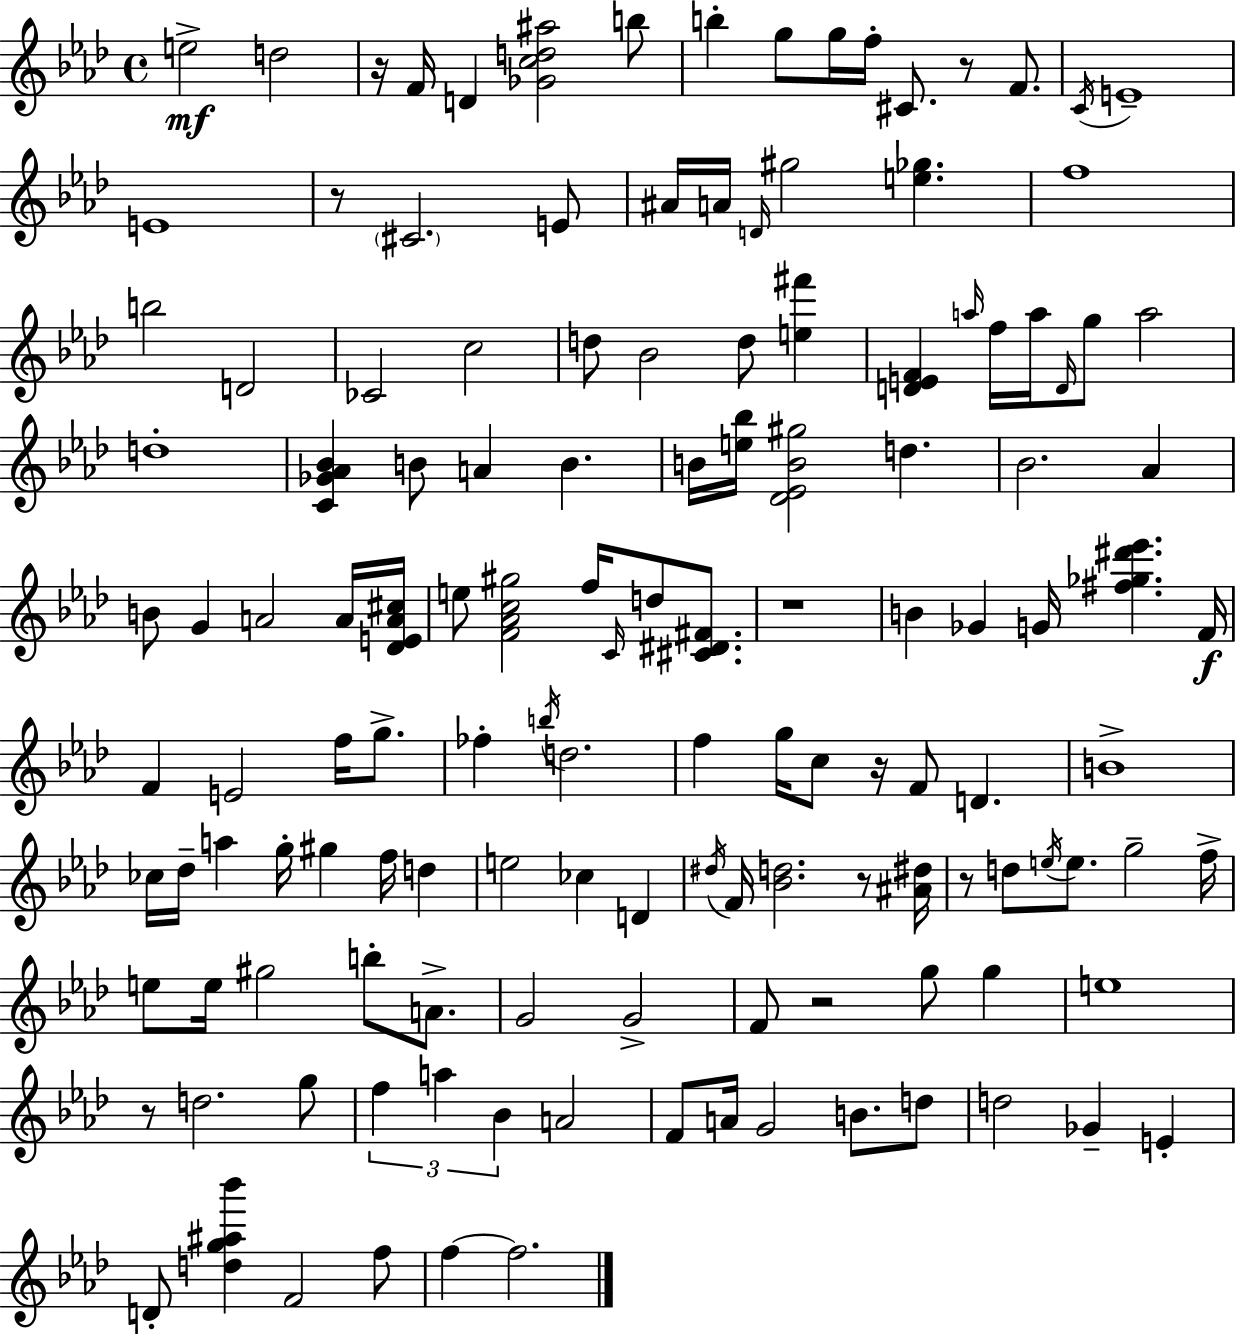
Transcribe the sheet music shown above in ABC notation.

X:1
T:
M:C
L:1/8
K:Ab
!mf!!accent!=e4 =d4 | z/2 F/2 =D2 [_Gc=d^a]4 =b | .=b2 g g/2 .f/2 ^C3/2 z F3/2 | {/C/2} !tenuto!=E8 |
=E8 | z ^C6 =E | ^A/2 =A/2 {=D/2} ^g4 [=e_g]3 | f8 |
=b4 =D4 | _C4 =c4 | =d B4 =d [=e^f']2 | [=D=EF]2 {=a/2} f/2 =a/2 {=D/2} g =a4 |
.=d8 | [C_GAB]2 =B =A2 =B3 | =B/2 [=e_b]/2 [D_E=B^g]4 =d3 | B6 A2 |
=B G2 =A4 =A/2 [D=E=A^c]/2 | =e [FAc^g]4 f/2 {C/2} =d [^C^D^F]3/2 | z8 | =B2 _G2 =G/2 [^f_g^d'e']3 !f!=F/2 |
F2 =E4 f/2 !accent!g3/2 | ._f2 {/=b/2} =d6 | f2 g/2 c z/2 F =D3 | !accent!=B8 |
_c/2 !tenuto!d/2 =a2 .g/2 ^g2 f/2 =d2 | =e4 _c2 =D2 | {/^d/2} F/2 [B=d]6 z [^A^d]/2 | z =d {/=e/2} =e3/2 !tenuto!g4 !accent!f/2 |
=e =e/2 ^g4 .=b !accent!=A3/2 | G4 !accent!G4 | F z4 g g2 | =e8 |
z =d6 g | (3f2 =a2 B2 =A4 | F =A/2 G4 =B3/2 =d | =d4 !tenuto!_G2 .=E2 |
.=D [=dg^ab']2 F4 f | f2- f6 |]